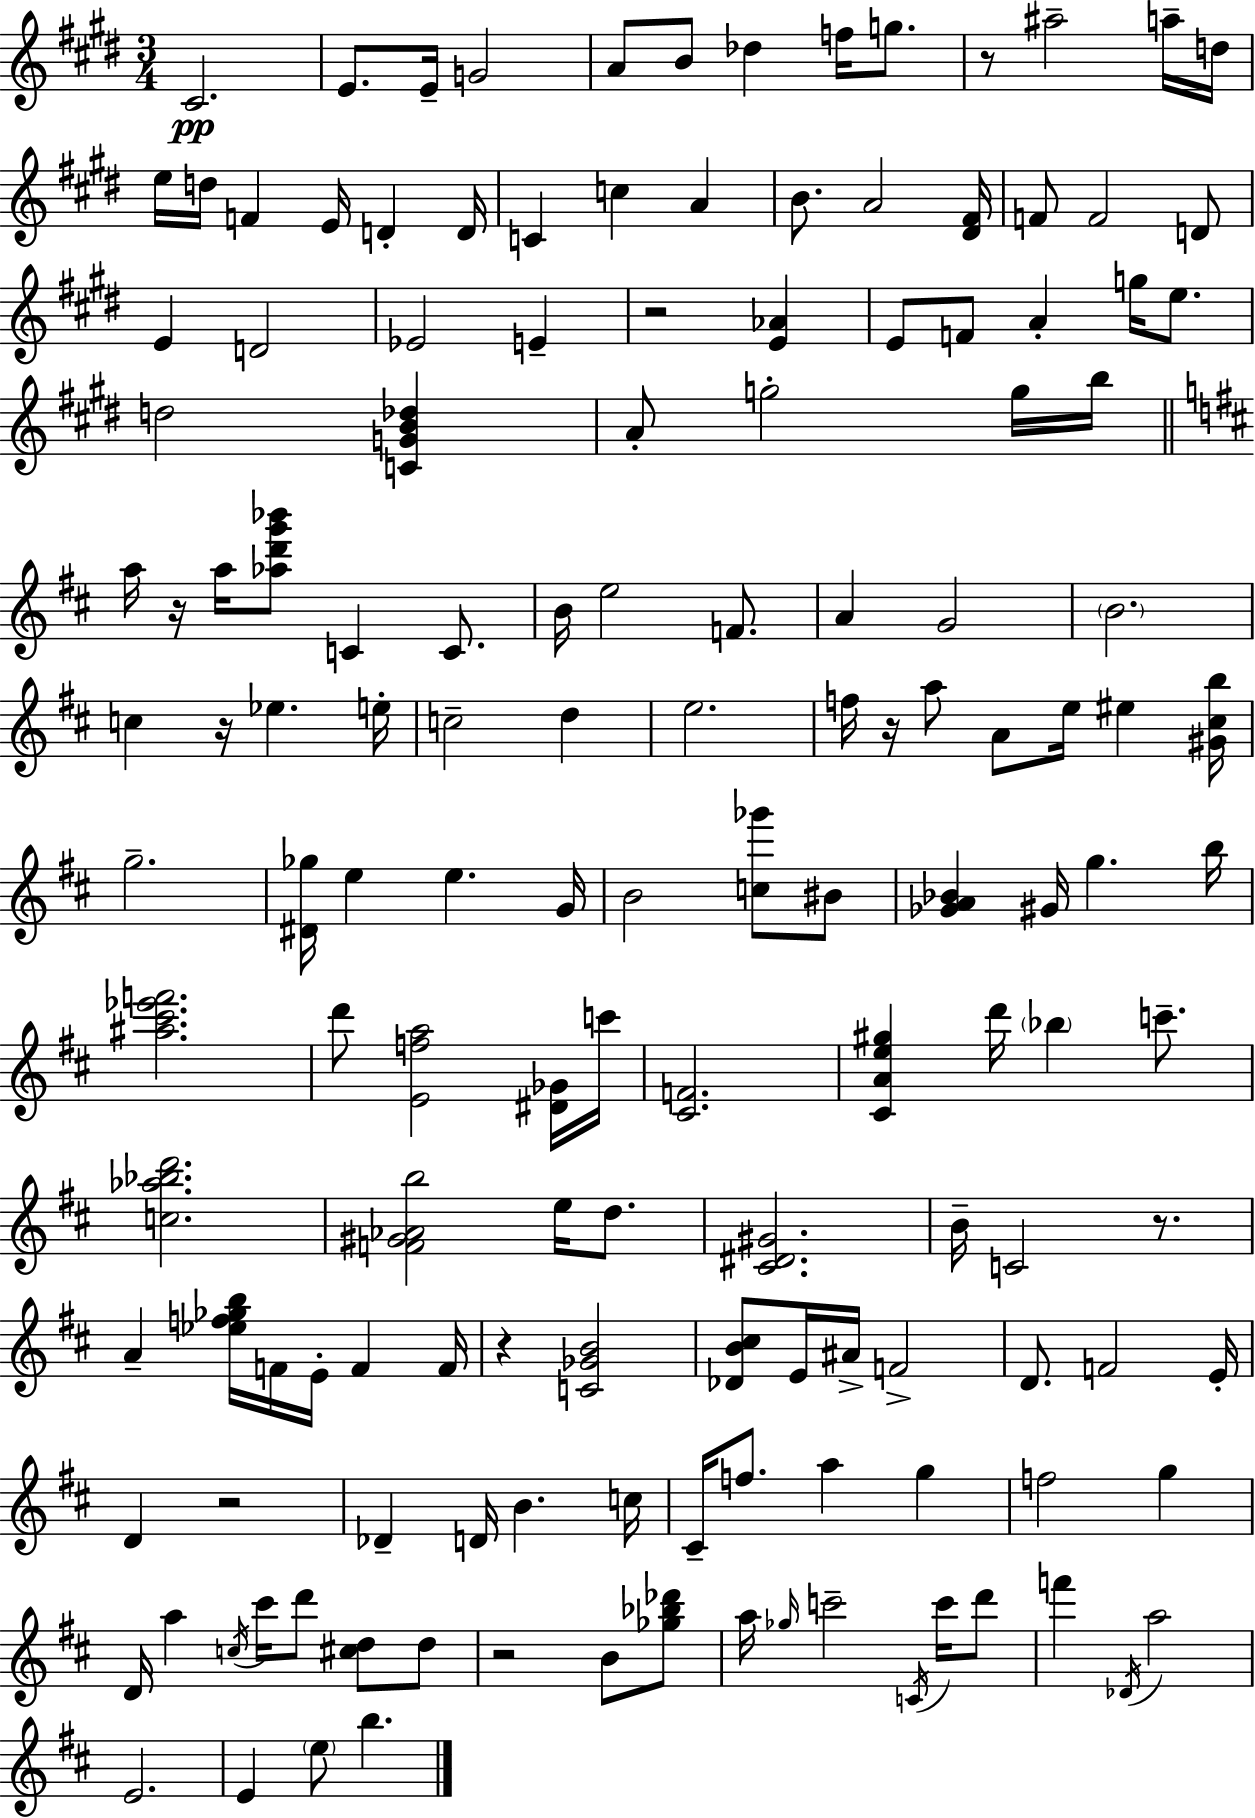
C#4/h. E4/e. E4/s G4/h A4/e B4/e Db5/q F5/s G5/e. R/e A#5/h A5/s D5/s E5/s D5/s F4/q E4/s D4/q D4/s C4/q C5/q A4/q B4/e. A4/h [D#4,F#4]/s F4/e F4/h D4/e E4/q D4/h Eb4/h E4/q R/h [E4,Ab4]/q E4/e F4/e A4/q G5/s E5/e. D5/h [C4,G4,B4,Db5]/q A4/e G5/h G5/s B5/s A5/s R/s A5/s [Ab5,D6,G6,Bb6]/e C4/q C4/e. B4/s E5/h F4/e. A4/q G4/h B4/h. C5/q R/s Eb5/q. E5/s C5/h D5/q E5/h. F5/s R/s A5/e A4/e E5/s E#5/q [G#4,C#5,B5]/s G5/h. [D#4,Gb5]/s E5/q E5/q. G4/s B4/h [C5,Gb6]/e B#4/e [Gb4,A4,Bb4]/q G#4/s G5/q. B5/s [A#5,C#6,Eb6,F6]/h. D6/e [E4,F5,A5]/h [D#4,Gb4]/s C6/s [C#4,F4]/h. [C#4,A4,E5,G#5]/q D6/s Bb5/q C6/e. [C5,Ab5,Bb5,D6]/h. [F4,G#4,Ab4,B5]/h E5/s D5/e. [C#4,D#4,G#4]/h. B4/s C4/h R/e. A4/q [Eb5,F5,Gb5,B5]/s F4/s E4/s F4/q F4/s R/q [C4,Gb4,B4]/h [Db4,B4,C#5]/e E4/s A#4/s F4/h D4/e. F4/h E4/s D4/q R/h Db4/q D4/s B4/q. C5/s C#4/s F5/e. A5/q G5/q F5/h G5/q D4/s A5/q {C5/s} C#6/s D6/e [C#5,D5]/e D5/e R/h B4/e [Gb5,Bb5,Db6]/e A5/s {Gb5/s} C6/h {C4/s} C6/s D6/e F6/q {Db4/s} A5/h E4/h. E4/q E5/e B5/q.